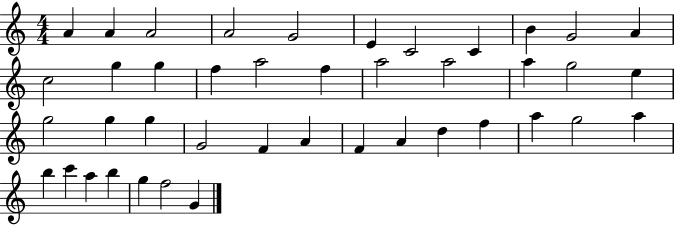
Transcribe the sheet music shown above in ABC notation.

X:1
T:
M:4/4
L:1/8
K:C
A2 A2 A4 | A4 G4 | E2 C4 C2 | B2 G4 A2 |
c4 g2 g2 | f2 a4 f2 | a4 a4 | a2 g4 e2 |
g4 g2 g2 | G4 F2 A2 | F2 A2 d2 f2 | a2 g4 a2 |
b2 c'2 a2 b2 | g2 f4 G2 |]